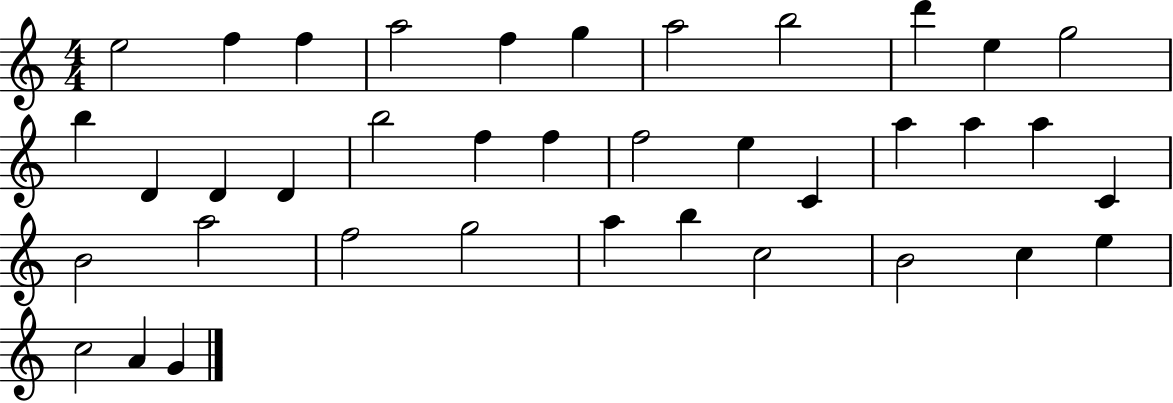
X:1
T:
M:4/4
L:1/8
K:C
e4 f2 f2 | a4 f2 g2 | a4 b4 | d'2 e2 g4 |
b2 D2 D2 D2 | b4 f2 f2 | f4 e2 C2 | a2 a2 a2 C2 |
B4 a4 | f4 g4 | a2 b2 c4 | B4 c2 e2 |
c4 A2 G2 |]